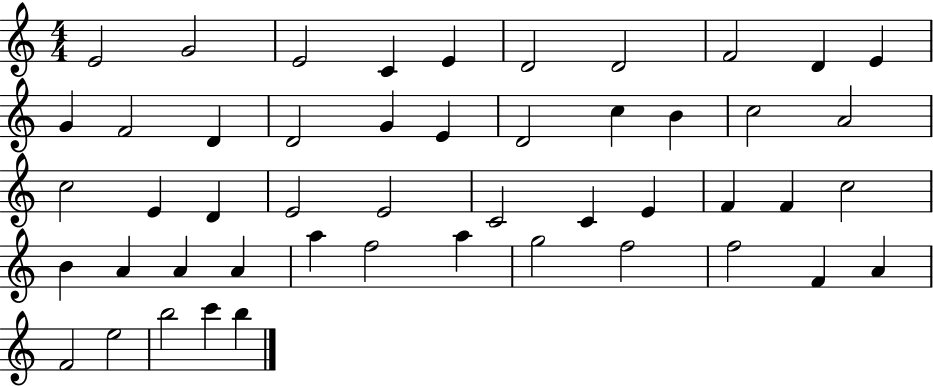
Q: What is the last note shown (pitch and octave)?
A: B5